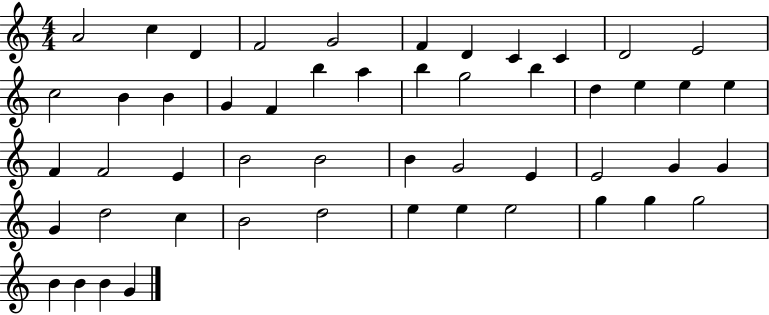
A4/h C5/q D4/q F4/h G4/h F4/q D4/q C4/q C4/q D4/h E4/h C5/h B4/q B4/q G4/q F4/q B5/q A5/q B5/q G5/h B5/q D5/q E5/q E5/q E5/q F4/q F4/h E4/q B4/h B4/h B4/q G4/h E4/q E4/h G4/q G4/q G4/q D5/h C5/q B4/h D5/h E5/q E5/q E5/h G5/q G5/q G5/h B4/q B4/q B4/q G4/q